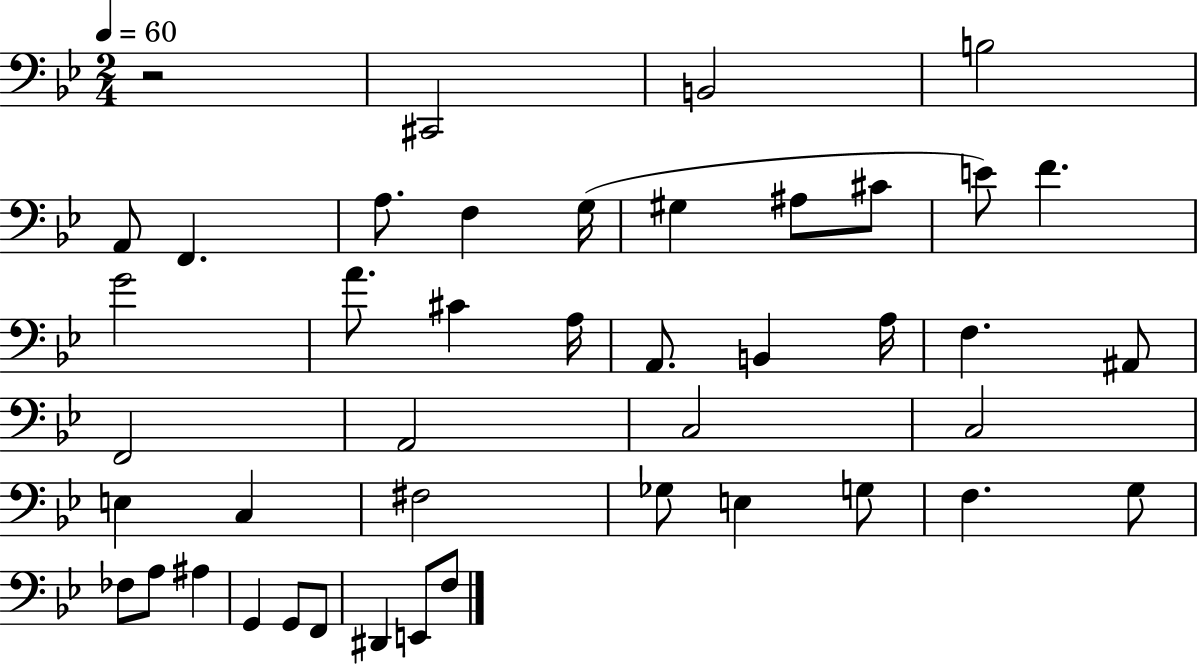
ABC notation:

X:1
T:
M:2/4
L:1/8
Q:1/4=60
K:Bb clef=bass
z4 | ^C,,4 | =B,,4 | =B,4 |
A,, F,,3 | A,3/2 F,2 (G,/2 | ^G,2 ^A, ^C | =E) F3 |
G4 | A3/2 ^C2 A,/2 | A,,3/2 =B,,2 A,/2 | F,3 ^A,, |
F,,4 | A,,4 | C,4 | C,4 |
=E,2 C,2 | ^F,4 | _G, =E,2 =G, | F,3 G, |
_F, A, ^A,2 | G,,2 G,, F,, | ^D,,2 =E,, F, |]